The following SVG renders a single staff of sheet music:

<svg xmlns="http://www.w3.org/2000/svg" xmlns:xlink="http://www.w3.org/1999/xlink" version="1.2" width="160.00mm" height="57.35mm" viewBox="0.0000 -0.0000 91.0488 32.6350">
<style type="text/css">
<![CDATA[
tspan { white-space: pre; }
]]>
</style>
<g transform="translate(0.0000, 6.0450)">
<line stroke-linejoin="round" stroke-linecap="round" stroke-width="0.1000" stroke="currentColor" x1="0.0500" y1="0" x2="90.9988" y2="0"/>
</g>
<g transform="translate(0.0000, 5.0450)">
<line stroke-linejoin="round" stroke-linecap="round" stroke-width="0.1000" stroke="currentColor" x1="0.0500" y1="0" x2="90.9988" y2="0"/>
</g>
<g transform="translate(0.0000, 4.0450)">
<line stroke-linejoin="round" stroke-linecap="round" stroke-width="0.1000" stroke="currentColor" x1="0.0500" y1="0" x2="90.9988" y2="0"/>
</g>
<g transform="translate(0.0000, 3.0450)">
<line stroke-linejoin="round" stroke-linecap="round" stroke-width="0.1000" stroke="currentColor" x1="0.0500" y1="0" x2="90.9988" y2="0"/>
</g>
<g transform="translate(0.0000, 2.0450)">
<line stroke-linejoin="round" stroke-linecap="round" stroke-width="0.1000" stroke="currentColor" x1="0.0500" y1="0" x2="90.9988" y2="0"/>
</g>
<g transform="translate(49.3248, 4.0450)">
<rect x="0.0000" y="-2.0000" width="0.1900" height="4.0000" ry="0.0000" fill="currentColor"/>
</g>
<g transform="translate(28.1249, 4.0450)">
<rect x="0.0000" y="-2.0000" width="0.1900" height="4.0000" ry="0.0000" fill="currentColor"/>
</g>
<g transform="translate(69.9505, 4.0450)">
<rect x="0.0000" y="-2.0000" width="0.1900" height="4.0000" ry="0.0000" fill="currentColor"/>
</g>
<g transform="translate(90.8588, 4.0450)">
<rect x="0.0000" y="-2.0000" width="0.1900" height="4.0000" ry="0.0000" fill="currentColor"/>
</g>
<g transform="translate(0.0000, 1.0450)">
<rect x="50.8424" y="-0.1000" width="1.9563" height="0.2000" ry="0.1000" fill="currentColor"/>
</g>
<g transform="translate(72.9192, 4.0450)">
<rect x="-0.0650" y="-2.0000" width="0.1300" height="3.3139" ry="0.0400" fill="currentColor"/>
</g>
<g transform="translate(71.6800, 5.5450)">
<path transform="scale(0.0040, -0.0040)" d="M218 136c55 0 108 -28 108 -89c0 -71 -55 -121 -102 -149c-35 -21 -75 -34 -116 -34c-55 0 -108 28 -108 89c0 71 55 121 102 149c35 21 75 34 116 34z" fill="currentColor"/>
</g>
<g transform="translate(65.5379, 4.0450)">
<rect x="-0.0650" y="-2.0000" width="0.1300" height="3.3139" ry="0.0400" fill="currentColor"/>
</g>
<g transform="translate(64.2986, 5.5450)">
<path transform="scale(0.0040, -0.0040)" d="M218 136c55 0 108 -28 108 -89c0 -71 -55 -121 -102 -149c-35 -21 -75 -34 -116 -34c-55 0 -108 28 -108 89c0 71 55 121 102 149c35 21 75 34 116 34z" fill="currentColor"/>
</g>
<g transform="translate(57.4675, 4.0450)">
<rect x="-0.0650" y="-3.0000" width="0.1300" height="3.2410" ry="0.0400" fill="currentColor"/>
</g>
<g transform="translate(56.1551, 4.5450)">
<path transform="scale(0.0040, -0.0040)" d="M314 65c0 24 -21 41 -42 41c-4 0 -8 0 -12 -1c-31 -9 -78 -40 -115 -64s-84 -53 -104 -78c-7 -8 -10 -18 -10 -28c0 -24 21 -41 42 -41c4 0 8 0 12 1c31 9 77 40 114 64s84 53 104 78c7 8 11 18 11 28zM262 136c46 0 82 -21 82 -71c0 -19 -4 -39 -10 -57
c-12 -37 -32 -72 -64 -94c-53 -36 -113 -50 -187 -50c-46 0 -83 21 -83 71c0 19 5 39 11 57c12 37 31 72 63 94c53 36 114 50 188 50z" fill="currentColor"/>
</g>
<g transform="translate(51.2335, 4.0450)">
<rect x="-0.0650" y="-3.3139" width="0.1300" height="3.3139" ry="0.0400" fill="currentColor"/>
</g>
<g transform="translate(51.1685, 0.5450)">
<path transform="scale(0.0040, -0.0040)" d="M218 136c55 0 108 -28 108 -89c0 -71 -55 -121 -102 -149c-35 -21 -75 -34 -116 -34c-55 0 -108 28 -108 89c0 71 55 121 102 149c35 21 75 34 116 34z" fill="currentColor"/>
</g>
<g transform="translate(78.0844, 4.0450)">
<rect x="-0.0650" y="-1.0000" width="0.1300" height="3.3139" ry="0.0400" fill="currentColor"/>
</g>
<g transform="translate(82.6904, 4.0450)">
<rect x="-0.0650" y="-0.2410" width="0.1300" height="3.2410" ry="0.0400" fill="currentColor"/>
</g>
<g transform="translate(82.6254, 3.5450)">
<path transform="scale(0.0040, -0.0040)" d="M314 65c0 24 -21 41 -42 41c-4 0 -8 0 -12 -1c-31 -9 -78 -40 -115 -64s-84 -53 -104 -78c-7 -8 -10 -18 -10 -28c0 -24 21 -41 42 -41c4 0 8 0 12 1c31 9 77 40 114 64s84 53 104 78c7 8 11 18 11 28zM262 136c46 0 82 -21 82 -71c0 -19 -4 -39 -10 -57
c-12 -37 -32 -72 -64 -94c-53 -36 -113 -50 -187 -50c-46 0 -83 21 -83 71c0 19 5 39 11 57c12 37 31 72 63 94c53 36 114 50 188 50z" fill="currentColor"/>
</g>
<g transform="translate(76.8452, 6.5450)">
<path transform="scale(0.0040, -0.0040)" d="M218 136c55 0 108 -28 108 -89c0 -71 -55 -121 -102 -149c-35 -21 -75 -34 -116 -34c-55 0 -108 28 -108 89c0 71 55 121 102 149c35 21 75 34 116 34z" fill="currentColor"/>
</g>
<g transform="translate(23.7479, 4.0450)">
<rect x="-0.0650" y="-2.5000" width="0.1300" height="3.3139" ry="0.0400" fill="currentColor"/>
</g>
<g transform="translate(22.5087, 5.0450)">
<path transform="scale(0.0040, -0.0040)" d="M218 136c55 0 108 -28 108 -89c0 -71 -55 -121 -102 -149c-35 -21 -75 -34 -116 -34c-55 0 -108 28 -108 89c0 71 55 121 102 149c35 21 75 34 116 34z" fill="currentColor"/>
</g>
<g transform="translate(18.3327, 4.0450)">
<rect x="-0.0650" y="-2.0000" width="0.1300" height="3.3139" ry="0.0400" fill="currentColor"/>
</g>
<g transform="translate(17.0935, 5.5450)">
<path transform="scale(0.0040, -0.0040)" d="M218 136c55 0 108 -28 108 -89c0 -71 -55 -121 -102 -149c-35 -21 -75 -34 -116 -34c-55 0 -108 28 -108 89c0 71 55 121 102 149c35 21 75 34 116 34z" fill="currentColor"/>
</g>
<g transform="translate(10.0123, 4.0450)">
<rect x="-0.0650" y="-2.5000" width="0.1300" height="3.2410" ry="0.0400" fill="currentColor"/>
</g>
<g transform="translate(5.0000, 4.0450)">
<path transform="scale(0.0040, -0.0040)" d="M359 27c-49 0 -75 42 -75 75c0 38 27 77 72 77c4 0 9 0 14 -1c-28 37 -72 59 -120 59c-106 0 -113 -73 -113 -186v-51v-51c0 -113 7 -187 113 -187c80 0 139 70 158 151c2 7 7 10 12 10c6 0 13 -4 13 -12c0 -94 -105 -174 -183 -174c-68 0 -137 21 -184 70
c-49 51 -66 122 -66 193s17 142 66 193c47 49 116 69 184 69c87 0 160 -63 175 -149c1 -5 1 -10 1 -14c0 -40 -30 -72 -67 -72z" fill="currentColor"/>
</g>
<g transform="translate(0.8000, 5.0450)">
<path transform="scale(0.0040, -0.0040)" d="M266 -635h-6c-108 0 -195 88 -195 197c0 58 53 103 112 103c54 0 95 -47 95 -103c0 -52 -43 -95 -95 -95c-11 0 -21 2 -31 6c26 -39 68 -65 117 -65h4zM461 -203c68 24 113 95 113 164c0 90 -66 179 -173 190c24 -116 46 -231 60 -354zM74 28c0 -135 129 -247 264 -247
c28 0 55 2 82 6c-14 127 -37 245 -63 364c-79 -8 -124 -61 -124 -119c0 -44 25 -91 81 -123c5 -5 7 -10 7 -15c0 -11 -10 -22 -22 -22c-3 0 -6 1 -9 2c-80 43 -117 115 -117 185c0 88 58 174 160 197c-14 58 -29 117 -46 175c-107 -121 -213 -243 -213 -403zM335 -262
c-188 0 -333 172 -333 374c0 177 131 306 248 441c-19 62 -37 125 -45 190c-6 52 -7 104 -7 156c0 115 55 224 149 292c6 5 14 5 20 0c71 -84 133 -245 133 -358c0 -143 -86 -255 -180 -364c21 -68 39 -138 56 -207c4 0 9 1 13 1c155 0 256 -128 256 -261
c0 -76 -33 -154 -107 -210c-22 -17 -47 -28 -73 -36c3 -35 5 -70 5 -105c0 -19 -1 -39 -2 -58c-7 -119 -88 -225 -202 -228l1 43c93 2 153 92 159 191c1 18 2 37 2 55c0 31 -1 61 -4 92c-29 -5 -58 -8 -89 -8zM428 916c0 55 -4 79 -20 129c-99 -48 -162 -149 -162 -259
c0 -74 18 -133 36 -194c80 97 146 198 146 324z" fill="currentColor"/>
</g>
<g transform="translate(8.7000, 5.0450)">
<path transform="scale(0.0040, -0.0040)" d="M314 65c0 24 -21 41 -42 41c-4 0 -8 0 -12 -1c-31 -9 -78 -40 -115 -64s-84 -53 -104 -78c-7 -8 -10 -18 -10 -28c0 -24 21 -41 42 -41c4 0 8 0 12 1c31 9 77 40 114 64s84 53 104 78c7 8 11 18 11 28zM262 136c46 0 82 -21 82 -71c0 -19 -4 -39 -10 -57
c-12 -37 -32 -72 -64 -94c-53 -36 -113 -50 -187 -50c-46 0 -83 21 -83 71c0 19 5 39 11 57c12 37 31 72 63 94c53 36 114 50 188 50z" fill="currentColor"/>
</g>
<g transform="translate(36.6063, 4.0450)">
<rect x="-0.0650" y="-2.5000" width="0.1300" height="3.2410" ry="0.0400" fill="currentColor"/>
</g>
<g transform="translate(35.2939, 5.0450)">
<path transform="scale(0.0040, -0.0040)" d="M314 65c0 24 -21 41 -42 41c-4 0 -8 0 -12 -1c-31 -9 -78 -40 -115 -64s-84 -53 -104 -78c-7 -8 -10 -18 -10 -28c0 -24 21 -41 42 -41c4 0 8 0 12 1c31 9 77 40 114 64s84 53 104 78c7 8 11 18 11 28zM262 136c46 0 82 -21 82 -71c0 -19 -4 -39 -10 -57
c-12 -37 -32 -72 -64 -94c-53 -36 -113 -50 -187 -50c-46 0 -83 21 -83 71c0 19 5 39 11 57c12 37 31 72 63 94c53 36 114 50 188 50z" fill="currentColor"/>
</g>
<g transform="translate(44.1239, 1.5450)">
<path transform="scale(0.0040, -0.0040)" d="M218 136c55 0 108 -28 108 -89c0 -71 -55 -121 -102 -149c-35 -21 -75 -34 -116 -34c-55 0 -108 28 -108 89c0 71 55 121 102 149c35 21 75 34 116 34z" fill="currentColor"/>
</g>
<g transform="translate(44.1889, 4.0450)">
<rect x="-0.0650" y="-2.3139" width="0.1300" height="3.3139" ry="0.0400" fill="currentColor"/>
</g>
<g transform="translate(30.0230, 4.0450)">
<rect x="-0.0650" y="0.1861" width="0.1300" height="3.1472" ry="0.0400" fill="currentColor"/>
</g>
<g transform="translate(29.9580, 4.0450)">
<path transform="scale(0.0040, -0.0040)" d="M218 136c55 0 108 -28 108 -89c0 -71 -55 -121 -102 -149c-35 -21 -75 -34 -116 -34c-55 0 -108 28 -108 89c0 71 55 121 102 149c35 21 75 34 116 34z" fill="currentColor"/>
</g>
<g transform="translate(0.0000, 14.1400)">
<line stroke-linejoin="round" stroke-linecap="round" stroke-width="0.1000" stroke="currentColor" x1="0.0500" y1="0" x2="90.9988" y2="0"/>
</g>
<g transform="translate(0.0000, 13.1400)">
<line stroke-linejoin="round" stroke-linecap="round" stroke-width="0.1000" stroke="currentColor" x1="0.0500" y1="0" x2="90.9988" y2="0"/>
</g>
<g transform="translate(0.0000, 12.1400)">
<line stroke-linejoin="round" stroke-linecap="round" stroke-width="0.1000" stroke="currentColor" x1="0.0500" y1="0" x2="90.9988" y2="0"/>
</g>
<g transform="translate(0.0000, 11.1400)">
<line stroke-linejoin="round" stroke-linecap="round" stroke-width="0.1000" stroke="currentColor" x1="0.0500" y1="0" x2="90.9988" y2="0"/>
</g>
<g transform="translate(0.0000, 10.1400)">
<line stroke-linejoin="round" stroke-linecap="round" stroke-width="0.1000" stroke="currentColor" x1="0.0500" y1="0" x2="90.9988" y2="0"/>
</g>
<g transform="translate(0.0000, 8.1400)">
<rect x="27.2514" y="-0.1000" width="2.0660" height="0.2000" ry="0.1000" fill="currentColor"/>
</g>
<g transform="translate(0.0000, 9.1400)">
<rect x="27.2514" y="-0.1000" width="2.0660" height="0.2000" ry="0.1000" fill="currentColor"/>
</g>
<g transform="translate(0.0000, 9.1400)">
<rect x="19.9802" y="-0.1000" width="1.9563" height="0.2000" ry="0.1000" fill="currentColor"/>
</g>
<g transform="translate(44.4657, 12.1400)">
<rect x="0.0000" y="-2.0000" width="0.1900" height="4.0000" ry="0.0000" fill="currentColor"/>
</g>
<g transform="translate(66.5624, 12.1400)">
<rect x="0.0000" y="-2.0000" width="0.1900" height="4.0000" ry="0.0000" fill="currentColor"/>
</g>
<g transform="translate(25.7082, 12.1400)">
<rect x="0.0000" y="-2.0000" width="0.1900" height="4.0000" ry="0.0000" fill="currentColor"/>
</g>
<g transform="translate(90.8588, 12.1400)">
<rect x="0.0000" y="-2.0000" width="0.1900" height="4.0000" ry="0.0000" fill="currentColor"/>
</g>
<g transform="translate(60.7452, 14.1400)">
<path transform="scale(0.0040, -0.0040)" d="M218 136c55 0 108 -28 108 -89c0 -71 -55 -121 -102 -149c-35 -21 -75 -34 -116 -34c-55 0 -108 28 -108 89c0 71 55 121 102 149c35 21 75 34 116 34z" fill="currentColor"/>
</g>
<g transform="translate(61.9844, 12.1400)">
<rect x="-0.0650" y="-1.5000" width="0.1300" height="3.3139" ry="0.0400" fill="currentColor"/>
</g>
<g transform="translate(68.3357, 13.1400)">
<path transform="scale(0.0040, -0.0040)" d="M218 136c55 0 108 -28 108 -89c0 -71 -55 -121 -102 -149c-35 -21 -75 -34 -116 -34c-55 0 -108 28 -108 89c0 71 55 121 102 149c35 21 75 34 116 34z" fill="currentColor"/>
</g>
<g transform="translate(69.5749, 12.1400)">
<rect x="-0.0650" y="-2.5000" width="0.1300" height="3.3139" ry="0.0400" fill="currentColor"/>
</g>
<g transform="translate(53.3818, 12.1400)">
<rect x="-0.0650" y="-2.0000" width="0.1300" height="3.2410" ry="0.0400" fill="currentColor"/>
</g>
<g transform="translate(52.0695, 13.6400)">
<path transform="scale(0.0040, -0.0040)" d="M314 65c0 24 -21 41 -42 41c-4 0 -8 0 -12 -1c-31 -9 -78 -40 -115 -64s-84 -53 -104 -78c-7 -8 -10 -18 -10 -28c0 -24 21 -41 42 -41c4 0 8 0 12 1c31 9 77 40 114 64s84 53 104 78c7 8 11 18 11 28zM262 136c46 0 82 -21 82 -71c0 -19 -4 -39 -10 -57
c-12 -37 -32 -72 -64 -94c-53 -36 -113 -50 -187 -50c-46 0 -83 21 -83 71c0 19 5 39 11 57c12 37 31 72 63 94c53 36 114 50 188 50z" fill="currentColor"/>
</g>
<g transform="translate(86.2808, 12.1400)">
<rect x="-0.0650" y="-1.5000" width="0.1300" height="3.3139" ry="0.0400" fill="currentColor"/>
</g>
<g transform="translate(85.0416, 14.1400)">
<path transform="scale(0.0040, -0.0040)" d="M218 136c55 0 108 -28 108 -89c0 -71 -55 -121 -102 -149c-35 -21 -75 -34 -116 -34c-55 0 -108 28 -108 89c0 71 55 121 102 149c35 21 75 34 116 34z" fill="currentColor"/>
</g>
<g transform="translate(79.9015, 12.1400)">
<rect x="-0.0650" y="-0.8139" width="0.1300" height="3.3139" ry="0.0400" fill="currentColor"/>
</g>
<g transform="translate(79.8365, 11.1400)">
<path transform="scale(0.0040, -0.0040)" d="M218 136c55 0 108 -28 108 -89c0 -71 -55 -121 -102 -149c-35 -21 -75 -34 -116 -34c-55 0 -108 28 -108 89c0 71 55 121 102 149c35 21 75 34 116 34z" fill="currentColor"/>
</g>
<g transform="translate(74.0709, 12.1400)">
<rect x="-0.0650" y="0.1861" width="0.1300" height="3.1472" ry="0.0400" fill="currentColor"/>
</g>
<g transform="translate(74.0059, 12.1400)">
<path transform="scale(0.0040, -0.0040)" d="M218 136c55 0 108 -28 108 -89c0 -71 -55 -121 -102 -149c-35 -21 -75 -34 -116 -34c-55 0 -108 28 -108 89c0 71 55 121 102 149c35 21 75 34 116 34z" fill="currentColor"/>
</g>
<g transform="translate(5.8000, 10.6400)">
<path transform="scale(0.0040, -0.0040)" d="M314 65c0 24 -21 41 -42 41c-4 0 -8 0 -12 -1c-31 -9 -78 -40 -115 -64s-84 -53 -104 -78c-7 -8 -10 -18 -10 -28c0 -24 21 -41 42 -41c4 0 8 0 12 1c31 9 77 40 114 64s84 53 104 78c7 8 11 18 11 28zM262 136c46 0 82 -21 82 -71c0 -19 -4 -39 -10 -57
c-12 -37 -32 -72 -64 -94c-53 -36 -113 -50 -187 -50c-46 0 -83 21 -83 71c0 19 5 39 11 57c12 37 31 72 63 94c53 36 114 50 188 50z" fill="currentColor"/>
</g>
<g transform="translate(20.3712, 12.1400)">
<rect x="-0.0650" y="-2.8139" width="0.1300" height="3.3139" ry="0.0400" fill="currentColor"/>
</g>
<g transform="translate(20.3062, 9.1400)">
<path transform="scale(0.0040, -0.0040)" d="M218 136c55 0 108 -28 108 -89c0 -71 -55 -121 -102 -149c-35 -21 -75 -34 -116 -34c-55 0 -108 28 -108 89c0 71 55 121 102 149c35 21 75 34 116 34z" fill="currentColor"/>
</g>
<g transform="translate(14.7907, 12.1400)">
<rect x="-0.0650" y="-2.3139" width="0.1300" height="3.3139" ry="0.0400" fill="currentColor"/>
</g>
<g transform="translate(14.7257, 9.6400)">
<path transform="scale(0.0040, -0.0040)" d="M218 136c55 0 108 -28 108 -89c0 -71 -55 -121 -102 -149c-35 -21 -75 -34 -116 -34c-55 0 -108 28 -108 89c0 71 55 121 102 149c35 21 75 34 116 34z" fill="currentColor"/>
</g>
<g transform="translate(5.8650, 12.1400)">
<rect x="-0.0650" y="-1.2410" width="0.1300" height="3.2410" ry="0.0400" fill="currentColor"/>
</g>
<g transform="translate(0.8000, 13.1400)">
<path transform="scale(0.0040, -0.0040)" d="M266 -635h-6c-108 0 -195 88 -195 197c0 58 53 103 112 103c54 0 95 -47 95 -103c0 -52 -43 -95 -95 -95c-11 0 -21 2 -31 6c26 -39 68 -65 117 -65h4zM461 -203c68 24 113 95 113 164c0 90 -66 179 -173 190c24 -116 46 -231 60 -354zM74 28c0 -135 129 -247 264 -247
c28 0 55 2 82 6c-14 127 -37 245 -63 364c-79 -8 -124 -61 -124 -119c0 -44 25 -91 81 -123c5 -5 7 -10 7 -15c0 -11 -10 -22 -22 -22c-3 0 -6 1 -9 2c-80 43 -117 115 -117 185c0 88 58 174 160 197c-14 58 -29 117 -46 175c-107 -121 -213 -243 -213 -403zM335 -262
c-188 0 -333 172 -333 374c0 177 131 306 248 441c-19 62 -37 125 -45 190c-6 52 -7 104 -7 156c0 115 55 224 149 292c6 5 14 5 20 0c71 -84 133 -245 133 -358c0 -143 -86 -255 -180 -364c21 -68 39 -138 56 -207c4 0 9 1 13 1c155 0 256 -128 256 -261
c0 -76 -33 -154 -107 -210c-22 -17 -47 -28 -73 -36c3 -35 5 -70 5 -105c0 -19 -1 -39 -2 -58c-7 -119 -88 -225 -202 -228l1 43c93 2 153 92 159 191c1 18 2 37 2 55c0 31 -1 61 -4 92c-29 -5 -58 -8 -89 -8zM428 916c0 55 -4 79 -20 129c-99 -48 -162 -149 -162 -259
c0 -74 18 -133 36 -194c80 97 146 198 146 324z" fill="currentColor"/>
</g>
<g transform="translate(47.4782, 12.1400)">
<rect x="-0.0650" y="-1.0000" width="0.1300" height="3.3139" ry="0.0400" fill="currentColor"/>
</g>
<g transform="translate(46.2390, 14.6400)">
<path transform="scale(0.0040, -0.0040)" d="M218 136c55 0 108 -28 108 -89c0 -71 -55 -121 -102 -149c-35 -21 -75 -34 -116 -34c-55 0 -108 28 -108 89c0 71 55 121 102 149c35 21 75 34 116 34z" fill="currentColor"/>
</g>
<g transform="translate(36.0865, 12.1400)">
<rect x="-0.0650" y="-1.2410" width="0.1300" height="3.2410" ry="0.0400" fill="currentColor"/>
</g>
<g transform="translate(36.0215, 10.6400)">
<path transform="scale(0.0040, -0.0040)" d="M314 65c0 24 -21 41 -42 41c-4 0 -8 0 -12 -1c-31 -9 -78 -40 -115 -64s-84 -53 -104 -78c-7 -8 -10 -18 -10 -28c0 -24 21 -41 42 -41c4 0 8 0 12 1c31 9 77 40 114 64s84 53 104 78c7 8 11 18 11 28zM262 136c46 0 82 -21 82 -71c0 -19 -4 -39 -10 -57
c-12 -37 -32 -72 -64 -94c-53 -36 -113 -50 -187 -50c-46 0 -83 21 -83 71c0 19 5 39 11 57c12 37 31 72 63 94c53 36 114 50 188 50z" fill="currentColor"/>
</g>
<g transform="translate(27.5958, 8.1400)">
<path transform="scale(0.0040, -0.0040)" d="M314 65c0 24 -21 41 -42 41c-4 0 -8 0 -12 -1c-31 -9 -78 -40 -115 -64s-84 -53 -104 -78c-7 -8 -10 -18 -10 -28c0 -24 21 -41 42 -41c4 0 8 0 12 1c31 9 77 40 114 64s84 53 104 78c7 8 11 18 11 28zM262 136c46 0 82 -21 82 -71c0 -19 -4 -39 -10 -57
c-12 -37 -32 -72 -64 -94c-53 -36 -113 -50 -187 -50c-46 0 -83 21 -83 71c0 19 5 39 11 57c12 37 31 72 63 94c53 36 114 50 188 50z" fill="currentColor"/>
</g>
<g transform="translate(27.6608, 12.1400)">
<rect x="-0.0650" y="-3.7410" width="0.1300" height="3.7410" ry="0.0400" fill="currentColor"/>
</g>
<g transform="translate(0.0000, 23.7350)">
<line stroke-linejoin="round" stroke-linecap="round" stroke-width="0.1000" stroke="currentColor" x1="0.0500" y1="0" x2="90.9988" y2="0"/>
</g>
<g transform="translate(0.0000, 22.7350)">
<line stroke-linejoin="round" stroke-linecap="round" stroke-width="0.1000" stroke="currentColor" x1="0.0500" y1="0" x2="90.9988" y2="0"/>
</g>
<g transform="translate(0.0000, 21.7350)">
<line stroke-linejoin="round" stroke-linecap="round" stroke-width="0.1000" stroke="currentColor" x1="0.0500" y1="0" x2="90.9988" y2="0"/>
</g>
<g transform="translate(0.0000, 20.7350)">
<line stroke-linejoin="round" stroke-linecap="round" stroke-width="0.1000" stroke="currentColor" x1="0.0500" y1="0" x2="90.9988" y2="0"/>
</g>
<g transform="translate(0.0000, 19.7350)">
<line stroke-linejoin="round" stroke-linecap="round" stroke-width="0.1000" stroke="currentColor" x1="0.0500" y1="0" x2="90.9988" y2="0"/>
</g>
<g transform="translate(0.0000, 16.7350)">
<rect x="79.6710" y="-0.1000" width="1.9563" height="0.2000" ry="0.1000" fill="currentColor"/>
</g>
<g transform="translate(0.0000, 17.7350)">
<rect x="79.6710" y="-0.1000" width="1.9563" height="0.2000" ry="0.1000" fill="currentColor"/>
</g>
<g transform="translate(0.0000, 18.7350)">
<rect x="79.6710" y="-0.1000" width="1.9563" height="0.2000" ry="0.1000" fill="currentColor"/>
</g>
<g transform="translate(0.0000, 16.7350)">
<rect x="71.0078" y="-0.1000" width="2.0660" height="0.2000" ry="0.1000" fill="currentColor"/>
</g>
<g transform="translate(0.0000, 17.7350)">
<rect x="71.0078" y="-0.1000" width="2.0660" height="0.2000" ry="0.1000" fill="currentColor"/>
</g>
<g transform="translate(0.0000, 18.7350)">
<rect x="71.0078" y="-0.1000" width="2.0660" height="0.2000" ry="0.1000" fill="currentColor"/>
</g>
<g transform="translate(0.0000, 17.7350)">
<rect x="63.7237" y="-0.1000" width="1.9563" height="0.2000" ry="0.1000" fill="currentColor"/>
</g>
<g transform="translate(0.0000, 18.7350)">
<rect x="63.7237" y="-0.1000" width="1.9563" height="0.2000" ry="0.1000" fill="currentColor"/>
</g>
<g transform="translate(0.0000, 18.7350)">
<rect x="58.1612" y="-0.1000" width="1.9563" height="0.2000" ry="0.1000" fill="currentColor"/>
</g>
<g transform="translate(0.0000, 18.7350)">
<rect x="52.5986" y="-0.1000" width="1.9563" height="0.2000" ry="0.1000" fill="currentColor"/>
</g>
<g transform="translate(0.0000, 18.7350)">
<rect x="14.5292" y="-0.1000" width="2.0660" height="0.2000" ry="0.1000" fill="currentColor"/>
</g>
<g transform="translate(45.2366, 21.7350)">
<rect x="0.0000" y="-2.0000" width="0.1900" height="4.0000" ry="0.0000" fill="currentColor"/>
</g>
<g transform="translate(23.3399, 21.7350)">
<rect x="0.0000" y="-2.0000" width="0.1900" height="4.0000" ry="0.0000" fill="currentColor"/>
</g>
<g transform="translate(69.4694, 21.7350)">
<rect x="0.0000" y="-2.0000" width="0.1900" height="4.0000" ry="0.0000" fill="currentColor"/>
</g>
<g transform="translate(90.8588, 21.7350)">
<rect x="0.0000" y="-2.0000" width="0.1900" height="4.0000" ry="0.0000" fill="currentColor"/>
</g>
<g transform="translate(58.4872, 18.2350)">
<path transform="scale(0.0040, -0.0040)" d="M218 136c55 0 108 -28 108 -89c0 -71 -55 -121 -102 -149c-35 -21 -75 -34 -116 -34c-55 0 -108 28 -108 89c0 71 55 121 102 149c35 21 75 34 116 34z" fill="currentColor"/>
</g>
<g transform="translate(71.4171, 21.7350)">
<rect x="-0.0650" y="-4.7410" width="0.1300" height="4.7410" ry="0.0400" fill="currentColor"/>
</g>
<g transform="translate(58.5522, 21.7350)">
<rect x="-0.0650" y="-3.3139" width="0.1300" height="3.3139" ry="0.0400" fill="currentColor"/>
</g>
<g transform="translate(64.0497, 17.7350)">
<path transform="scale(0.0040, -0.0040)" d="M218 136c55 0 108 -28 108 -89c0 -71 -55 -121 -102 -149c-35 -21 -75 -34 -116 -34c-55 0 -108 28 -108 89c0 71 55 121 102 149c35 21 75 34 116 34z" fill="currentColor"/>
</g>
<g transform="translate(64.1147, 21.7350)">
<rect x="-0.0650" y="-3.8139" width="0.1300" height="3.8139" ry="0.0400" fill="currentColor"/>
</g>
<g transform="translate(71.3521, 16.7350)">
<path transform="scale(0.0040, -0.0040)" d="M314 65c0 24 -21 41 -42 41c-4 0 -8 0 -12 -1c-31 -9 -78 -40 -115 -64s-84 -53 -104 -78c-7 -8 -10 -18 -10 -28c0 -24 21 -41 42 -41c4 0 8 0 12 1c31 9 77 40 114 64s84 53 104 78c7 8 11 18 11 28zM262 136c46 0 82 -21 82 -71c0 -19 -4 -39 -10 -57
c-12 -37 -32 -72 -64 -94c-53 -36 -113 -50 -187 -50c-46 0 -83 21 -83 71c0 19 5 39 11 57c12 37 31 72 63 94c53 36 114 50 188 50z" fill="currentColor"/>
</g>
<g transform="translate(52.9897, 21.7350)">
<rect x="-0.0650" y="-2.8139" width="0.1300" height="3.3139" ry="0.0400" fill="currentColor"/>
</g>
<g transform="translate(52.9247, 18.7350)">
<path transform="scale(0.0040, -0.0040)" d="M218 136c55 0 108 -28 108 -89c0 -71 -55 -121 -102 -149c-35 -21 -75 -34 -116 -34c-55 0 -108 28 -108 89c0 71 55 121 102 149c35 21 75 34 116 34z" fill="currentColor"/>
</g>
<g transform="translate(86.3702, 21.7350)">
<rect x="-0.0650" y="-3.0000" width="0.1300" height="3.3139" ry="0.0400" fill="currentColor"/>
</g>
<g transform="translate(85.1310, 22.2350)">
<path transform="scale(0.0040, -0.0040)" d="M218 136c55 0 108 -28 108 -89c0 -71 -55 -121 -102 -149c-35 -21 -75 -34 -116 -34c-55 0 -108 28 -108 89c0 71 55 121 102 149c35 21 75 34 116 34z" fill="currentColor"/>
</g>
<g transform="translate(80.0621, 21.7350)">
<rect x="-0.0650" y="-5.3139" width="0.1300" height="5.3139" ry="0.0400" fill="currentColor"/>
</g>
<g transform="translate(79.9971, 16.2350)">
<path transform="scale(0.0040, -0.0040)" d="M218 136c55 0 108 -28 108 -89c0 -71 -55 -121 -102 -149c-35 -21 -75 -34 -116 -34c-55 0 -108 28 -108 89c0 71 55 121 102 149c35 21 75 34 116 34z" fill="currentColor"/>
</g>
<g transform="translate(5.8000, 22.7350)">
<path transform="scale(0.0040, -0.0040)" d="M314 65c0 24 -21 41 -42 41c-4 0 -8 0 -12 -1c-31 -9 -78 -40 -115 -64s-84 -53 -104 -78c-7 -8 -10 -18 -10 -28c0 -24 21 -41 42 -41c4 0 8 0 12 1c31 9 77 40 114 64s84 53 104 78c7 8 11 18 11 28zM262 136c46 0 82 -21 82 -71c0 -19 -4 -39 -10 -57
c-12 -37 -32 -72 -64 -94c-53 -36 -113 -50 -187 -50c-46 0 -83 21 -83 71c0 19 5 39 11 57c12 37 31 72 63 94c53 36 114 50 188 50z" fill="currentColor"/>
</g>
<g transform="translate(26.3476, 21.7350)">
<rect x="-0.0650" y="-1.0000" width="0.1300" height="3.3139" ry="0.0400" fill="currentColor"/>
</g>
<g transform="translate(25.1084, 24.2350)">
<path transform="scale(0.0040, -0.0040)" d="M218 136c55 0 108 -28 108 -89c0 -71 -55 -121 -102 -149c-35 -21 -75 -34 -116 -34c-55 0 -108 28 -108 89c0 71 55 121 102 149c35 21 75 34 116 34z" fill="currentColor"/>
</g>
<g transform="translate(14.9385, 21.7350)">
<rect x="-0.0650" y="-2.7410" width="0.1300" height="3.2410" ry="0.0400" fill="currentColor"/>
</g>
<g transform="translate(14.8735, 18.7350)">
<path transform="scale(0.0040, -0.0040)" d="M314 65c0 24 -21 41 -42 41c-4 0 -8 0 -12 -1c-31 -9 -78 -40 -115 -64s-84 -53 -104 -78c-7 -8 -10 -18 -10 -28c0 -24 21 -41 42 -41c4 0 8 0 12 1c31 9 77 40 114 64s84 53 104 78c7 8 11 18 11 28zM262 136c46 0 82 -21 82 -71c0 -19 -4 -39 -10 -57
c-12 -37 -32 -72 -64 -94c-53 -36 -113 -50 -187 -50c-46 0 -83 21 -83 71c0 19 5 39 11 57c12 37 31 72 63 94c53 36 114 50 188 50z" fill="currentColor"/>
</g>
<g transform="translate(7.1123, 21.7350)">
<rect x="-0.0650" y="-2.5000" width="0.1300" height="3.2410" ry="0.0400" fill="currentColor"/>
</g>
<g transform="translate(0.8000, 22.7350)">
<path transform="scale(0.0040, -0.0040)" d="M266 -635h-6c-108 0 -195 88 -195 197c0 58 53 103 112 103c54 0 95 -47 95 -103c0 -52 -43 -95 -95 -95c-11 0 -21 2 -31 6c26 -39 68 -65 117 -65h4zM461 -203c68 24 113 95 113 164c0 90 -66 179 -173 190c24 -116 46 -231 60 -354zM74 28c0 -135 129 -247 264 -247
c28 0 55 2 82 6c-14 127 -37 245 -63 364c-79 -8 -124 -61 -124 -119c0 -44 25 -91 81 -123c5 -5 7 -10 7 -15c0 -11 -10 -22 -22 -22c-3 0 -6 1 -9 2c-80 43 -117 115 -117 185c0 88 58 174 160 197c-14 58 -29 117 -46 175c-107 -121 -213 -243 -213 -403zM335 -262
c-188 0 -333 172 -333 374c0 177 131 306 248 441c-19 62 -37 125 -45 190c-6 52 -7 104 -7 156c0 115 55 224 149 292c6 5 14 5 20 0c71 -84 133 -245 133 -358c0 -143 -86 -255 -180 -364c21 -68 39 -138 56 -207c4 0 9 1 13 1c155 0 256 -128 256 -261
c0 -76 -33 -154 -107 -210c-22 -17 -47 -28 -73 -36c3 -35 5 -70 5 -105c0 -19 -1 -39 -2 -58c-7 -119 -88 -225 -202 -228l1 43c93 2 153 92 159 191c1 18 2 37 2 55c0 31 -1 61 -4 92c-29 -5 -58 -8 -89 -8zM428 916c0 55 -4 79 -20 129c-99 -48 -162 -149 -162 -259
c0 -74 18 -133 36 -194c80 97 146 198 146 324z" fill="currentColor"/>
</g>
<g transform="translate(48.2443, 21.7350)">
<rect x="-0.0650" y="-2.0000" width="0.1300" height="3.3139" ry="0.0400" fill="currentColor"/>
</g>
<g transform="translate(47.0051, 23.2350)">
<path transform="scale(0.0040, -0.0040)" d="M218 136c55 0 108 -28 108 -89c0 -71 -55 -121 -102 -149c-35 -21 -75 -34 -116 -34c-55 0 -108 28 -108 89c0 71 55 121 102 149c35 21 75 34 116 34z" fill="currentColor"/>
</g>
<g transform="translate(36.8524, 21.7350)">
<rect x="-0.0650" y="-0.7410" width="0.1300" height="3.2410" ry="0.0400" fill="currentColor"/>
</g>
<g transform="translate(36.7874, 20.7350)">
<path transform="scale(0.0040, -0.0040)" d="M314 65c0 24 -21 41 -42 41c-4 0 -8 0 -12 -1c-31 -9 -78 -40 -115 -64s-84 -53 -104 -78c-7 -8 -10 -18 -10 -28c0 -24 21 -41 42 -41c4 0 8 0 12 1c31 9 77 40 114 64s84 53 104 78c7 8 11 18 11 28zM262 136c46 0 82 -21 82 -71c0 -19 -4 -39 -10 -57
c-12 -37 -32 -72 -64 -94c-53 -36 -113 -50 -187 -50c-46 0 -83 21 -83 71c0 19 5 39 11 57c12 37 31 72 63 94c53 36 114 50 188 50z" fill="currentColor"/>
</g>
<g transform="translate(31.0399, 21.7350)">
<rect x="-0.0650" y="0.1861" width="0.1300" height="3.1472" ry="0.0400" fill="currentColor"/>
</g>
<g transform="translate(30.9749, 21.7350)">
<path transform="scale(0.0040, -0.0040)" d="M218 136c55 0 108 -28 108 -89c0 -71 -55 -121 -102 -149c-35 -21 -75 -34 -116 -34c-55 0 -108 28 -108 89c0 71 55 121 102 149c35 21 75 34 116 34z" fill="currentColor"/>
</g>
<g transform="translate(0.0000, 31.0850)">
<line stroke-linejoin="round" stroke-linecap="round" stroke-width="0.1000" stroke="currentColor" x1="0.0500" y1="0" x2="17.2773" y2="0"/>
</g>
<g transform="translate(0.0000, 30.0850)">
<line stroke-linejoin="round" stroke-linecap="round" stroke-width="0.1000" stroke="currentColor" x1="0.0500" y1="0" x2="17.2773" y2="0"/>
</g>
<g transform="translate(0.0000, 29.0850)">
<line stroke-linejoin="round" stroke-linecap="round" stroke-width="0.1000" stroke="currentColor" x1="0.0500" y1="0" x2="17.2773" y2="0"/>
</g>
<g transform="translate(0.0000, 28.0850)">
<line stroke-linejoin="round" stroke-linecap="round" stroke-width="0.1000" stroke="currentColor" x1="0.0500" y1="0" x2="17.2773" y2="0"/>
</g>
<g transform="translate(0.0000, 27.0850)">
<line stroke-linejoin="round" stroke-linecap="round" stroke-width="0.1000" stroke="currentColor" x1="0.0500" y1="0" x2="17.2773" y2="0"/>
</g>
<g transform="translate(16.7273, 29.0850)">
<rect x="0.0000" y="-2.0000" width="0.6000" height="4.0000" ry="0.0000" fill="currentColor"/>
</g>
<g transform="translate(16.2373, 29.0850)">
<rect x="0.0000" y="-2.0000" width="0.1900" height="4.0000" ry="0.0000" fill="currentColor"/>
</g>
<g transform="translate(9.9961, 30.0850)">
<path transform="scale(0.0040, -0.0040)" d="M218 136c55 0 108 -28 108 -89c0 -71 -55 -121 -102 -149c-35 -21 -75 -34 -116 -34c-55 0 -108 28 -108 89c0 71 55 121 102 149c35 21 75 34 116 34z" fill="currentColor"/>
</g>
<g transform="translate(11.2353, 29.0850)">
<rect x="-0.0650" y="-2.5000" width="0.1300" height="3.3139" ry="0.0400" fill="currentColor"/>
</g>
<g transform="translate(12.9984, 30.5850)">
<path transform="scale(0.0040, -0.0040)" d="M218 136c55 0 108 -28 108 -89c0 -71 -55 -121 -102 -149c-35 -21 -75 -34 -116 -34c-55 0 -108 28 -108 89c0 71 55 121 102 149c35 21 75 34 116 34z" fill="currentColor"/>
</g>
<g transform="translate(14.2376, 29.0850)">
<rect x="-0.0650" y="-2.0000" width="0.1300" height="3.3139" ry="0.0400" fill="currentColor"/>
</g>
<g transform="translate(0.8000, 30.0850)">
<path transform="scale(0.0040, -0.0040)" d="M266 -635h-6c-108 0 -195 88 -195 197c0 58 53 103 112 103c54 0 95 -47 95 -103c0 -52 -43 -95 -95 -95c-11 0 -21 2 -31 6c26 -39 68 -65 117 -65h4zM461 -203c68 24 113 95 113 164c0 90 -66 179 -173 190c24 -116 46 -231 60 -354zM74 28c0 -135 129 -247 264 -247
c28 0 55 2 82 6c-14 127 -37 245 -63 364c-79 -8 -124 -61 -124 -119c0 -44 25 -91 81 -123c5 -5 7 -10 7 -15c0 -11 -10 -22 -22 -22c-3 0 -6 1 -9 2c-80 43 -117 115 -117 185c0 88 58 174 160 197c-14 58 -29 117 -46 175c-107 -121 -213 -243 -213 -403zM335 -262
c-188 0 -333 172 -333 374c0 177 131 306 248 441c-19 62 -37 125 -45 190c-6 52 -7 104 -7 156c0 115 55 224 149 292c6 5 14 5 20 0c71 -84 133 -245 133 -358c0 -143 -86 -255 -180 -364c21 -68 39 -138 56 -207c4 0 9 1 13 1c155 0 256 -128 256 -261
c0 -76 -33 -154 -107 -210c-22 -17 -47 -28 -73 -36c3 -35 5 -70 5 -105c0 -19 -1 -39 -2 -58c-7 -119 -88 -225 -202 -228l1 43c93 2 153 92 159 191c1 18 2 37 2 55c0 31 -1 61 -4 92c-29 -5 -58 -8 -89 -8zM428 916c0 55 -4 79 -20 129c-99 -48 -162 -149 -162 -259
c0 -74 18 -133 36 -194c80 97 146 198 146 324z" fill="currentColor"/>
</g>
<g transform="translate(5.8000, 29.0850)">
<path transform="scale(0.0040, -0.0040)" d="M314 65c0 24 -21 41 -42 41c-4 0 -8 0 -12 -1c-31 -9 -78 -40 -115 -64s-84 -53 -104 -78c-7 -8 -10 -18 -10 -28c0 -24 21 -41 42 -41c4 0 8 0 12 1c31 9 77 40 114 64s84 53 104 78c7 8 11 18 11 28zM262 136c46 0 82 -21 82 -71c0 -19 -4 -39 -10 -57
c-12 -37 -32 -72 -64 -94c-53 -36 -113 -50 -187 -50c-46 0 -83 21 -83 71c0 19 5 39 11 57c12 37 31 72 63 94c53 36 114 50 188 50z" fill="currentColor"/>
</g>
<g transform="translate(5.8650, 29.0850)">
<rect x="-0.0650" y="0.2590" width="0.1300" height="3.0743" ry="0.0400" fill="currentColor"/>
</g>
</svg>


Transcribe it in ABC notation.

X:1
T:
M:C
L:1/8
K:C
G4 F2 G2 | B2 G4 g2 | b2 A4 F2 | F2 D2 c4 |
e4 g2 a2 | c'4 e4 | D2 F4 E2 | G2 B2 d2 E2 |
G4 a4 | D2 B2 d4 | F2 a2 b2 c'2 | e'4 f'2 A2 |
B4 G2 F2 |]